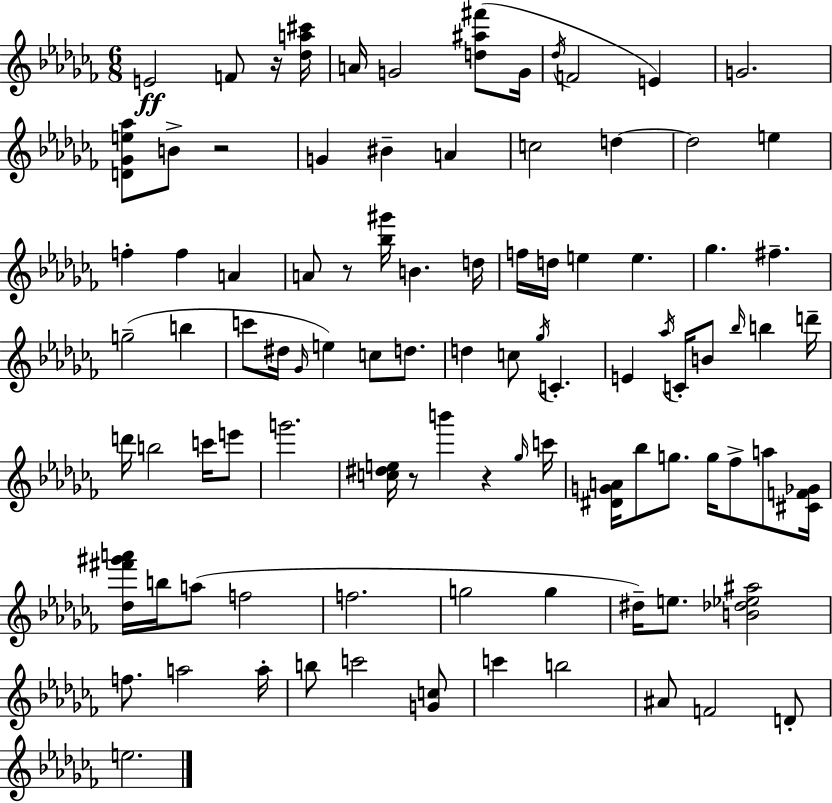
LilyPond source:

{
  \clef treble
  \numericTimeSignature
  \time 6/8
  \key aes \minor
  e'2\ff f'8 r16 <des'' a'' cis'''>16 | a'16 g'2 <d'' ais'' fis'''>8( g'16 | \acciaccatura { des''16 } f'2 e'4) | g'2. | \break <d' ges' e'' aes''>8 b'8-> r2 | g'4 bis'4-- a'4 | c''2 d''4~ | d''2 e''4 | \break f''4-. f''4 a'4 | a'8 r8 <bes'' gis'''>16 b'4. d''16 | f''16 d''16 e''4 e''4. | ges''4. fis''4.-- | \break g''2--( b''4 | c'''8 dis''16 \grace { ges'16 } e''4) c''8 d''8. | d''4 c''8 \acciaccatura { ges''16 } c'4.-. | e'4 \acciaccatura { aes''16 } c'16-. b'8 \grace { bes''16 } b''4 d'''16-- | \break d'''16 b''2 c'''16 e'''8 | g'''2. | <c'' dis'' e''>16 r8 b'''4 r4 \grace { ges''16 } c'''16 | <dis' g' a'>16 bes''8 g''8. g''16 fes''8-> a''8 <cis' f' ges'>16 | \break <des'' fis''' gis''' a'''>16 b''16 a''8( f''2 | f''2. | g''2 g''4 | dis''16--) e''8. <b' des'' ees'' ais''>2 | \break f''8. a''2 a''16-. | b''8 c'''2 <g' c''>8 | c'''4 b''2 | ais'8 f'2 d'8-. | \break e''2. | \bar "|."
}